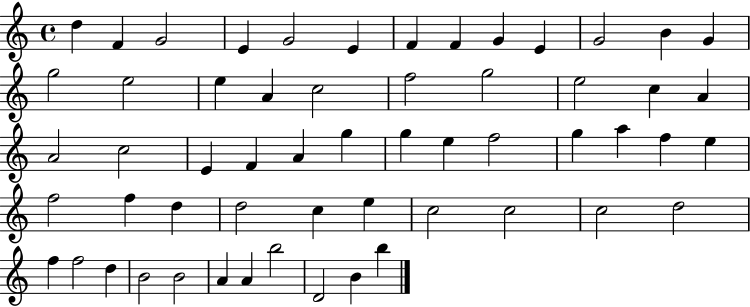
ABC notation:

X:1
T:
M:C
L:1/8
K:C
d2 F2 G4 | E2 G4 E2 | F2 F2 G2 E2 | G4 B2 G2 |
g4 e4 | e2 A2 c4 | f4 g4 | e4 c2 A2 |
A4 c4 | E2 F2 A2 g2 | g2 e2 f4 | g2 a2 f2 e2 |
f4 f2 d2 | d4 c2 e2 | c4 c4 | c4 d4 |
f2 f4 d2 | B4 B4 | A2 A2 b4 | D4 B2 b2 |]